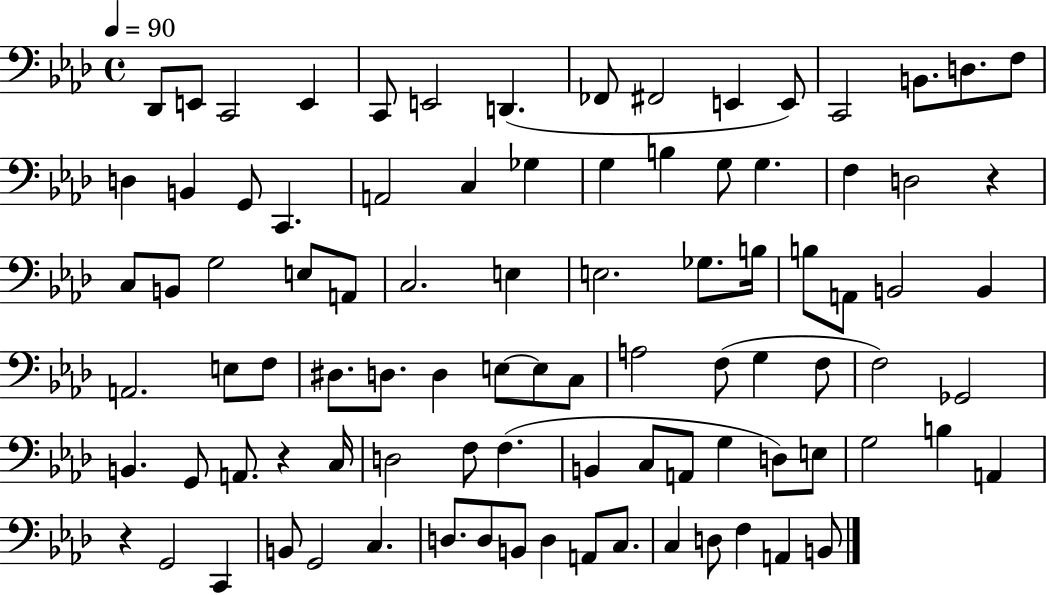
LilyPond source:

{
  \clef bass
  \time 4/4
  \defaultTimeSignature
  \key aes \major
  \tempo 4 = 90
  des,8 e,8 c,2 e,4 | c,8 e,2 d,4.( | fes,8 fis,2 e,4 e,8) | c,2 b,8. d8. f8 | \break d4 b,4 g,8 c,4. | a,2 c4 ges4 | g4 b4 g8 g4. | f4 d2 r4 | \break c8 b,8 g2 e8 a,8 | c2. e4 | e2. ges8. b16 | b8 a,8 b,2 b,4 | \break a,2. e8 f8 | dis8. d8. d4 e8~ e8 c8 | a2 f8( g4 f8 | f2) ges,2 | \break b,4. g,8 a,8. r4 c16 | d2 f8 f4.( | b,4 c8 a,8 g4 d8) e8 | g2 b4 a,4 | \break r4 g,2 c,4 | b,8 g,2 c4. | d8. d8 b,8 d4 a,8 c8. | c4 d8 f4 a,4 b,8 | \break \bar "|."
}